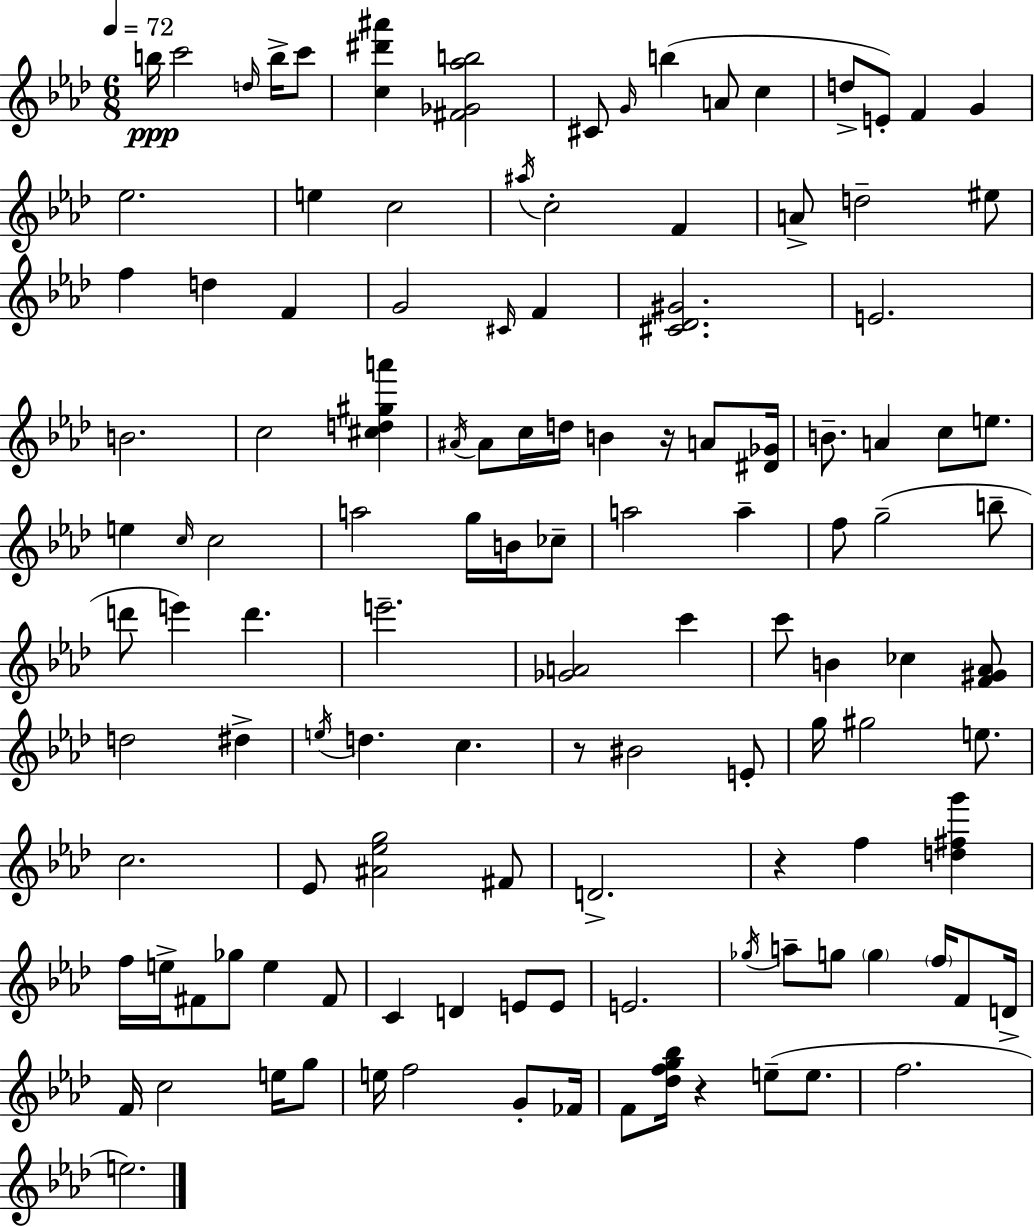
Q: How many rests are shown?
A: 4